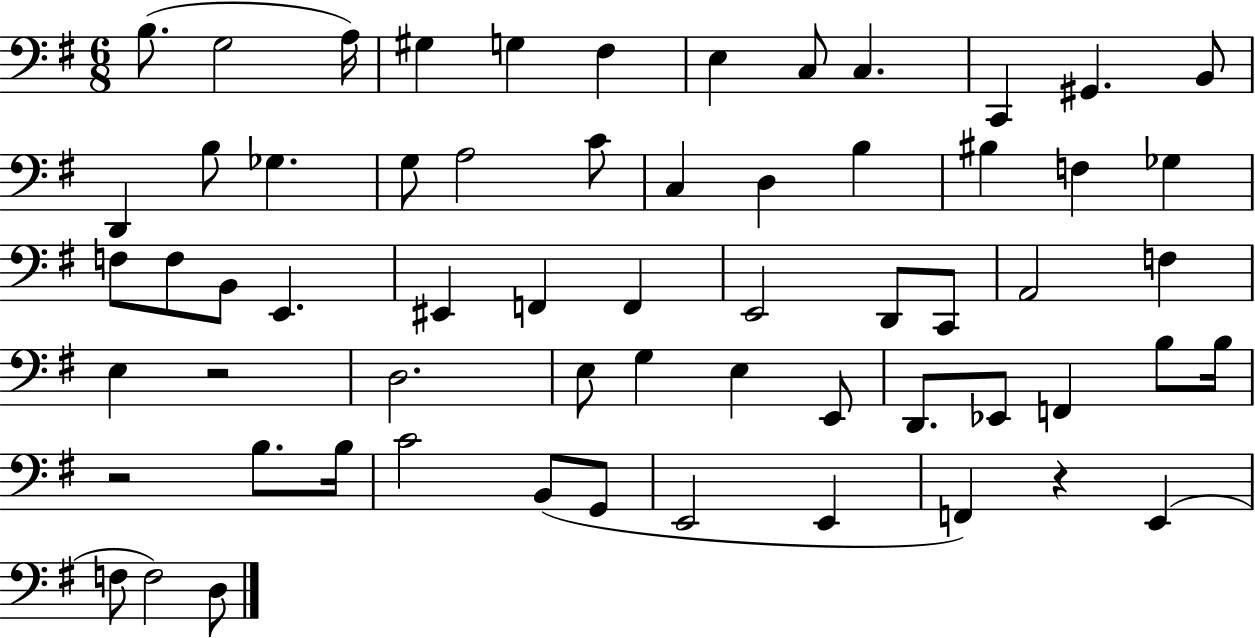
B3/e. G3/h A3/s G#3/q G3/q F#3/q E3/q C3/e C3/q. C2/q G#2/q. B2/e D2/q B3/e Gb3/q. G3/e A3/h C4/e C3/q D3/q B3/q B#3/q F3/q Gb3/q F3/e F3/e B2/e E2/q. E#2/q F2/q F2/q E2/h D2/e C2/e A2/h F3/q E3/q R/h D3/h. E3/e G3/q E3/q E2/e D2/e. Eb2/e F2/q B3/e B3/s R/h B3/e. B3/s C4/h B2/e G2/e E2/h E2/q F2/q R/q E2/q F3/e F3/h D3/e